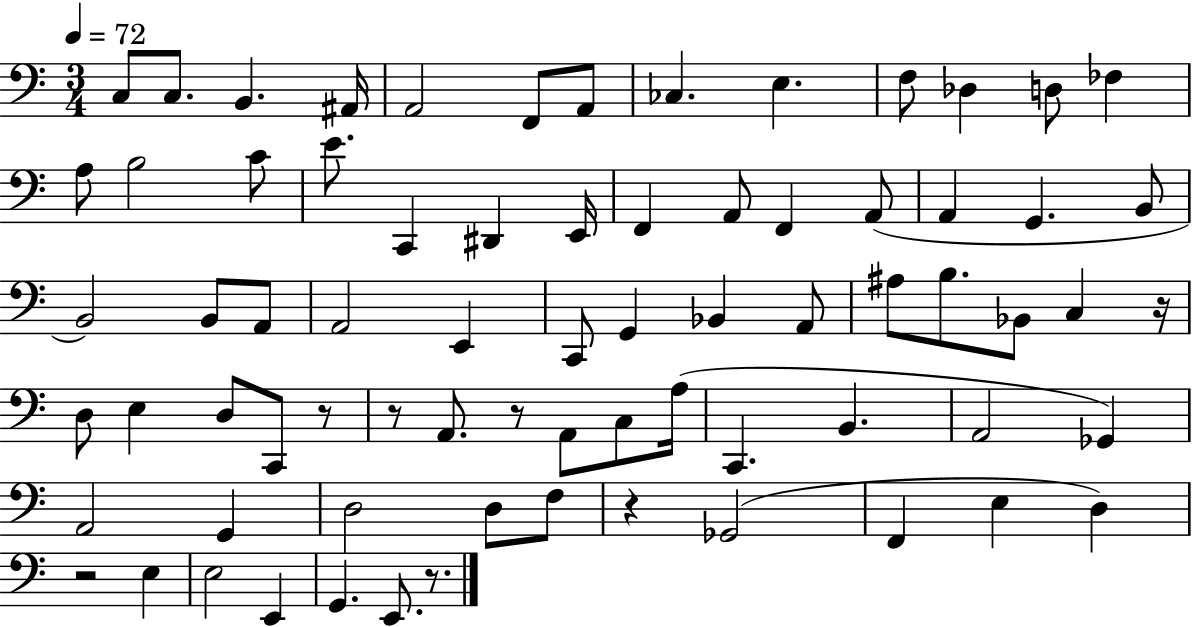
C3/e C3/e. B2/q. A#2/s A2/h F2/e A2/e Cb3/q. E3/q. F3/e Db3/q D3/e Fb3/q A3/e B3/h C4/e E4/e. C2/q D#2/q E2/s F2/q A2/e F2/q A2/e A2/q G2/q. B2/e B2/h B2/e A2/e A2/h E2/q C2/e G2/q Bb2/q A2/e A#3/e B3/e. Bb2/e C3/q R/s D3/e E3/q D3/e C2/e R/e R/e A2/e. R/e A2/e C3/e A3/s C2/q. B2/q. A2/h Gb2/q A2/h G2/q D3/h D3/e F3/e R/q Gb2/h F2/q E3/q D3/q R/h E3/q E3/h E2/q G2/q. E2/e. R/e.